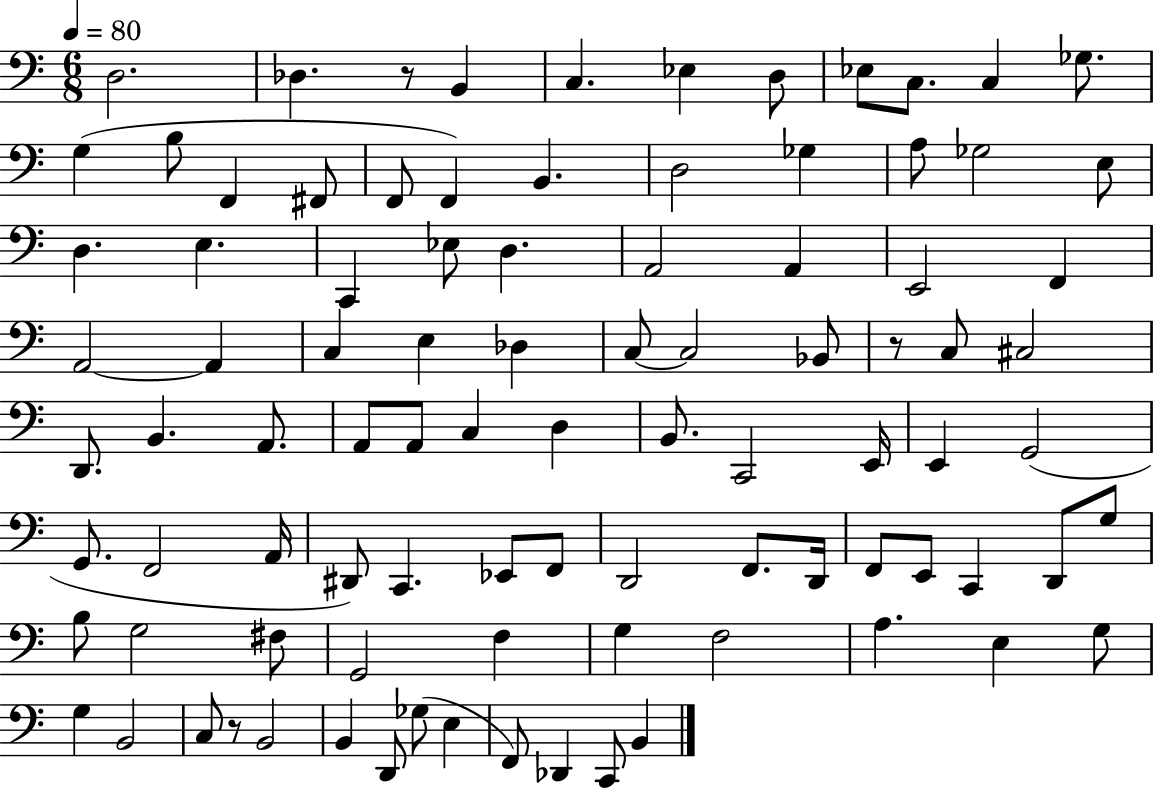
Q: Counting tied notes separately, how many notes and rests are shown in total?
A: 93